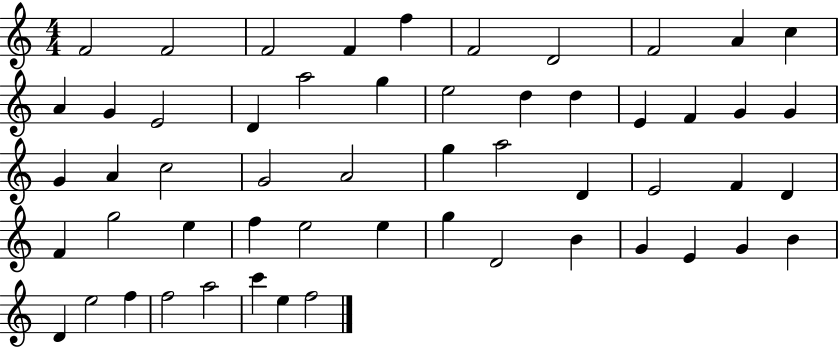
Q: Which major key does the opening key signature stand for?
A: C major